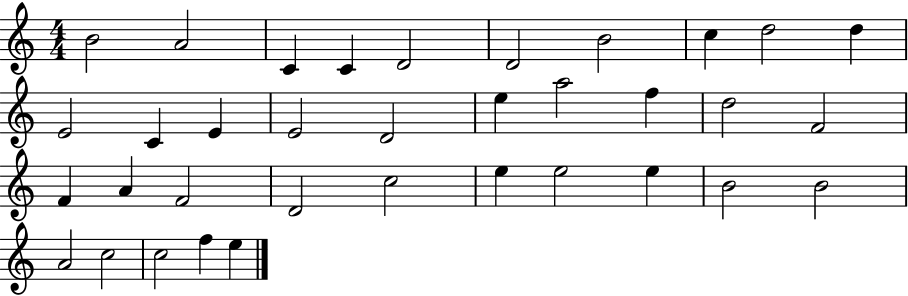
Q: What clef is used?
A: treble